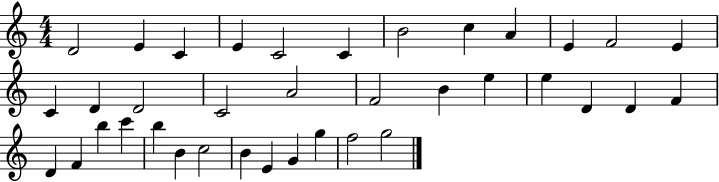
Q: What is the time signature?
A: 4/4